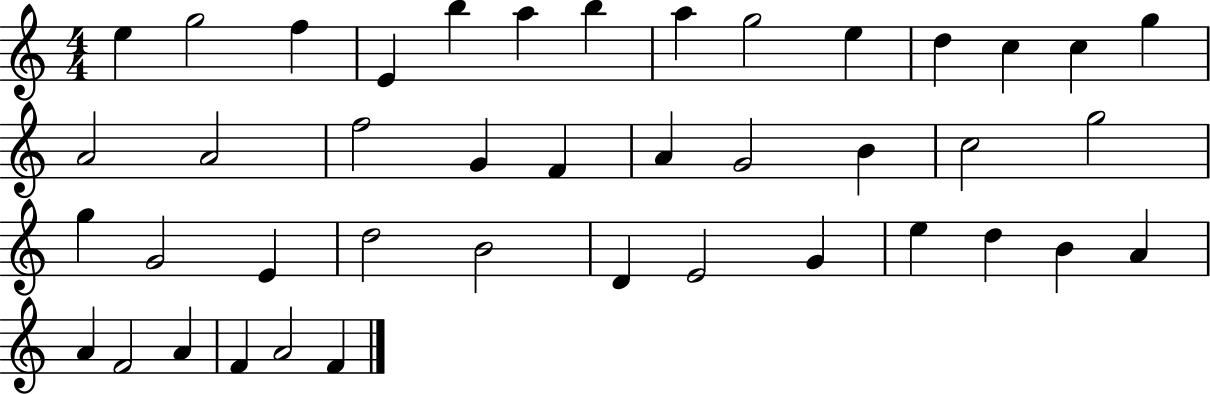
X:1
T:
M:4/4
L:1/8
K:C
e2 g4 f2 | E2 b2 a2 b2 | a2 g4 e2 | d2 c2 c2 g2 |
A4 A4 | f4 G2 F2 | A2 G4 B2 | c4 g4 |
g2 G4 E2 | d4 B4 | D2 E4 G2 | e2 d2 B2 A2 |
A2 F4 A2 | F2 A4 F2 |]